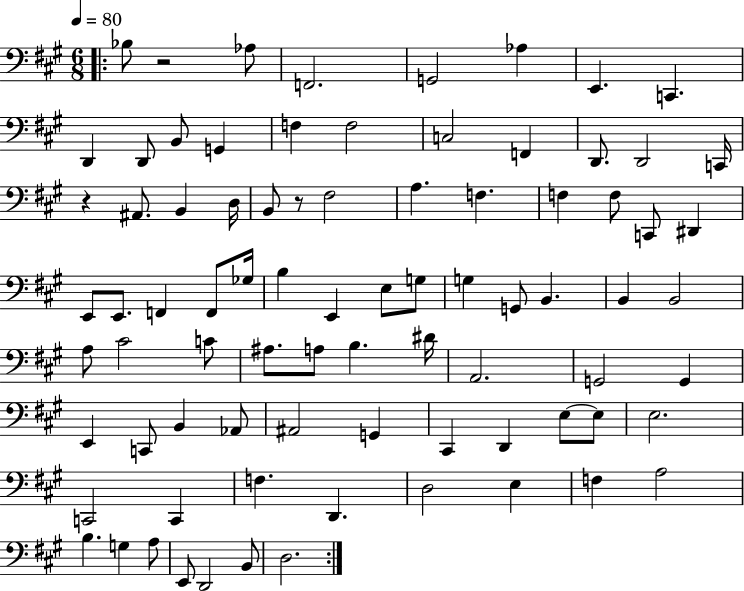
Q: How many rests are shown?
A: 3